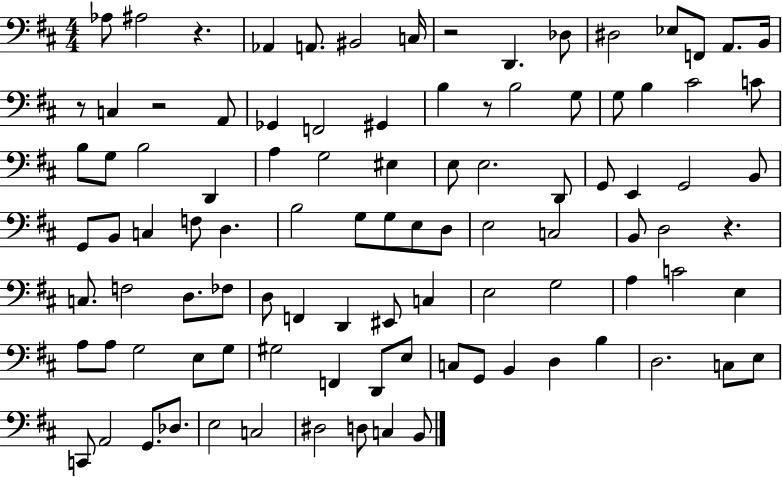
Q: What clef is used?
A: bass